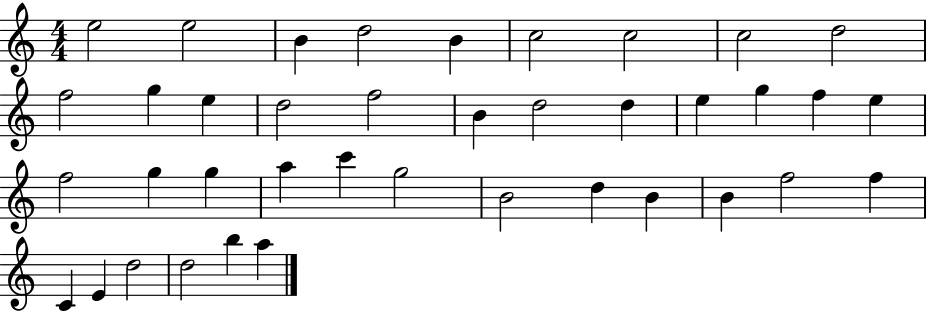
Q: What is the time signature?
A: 4/4